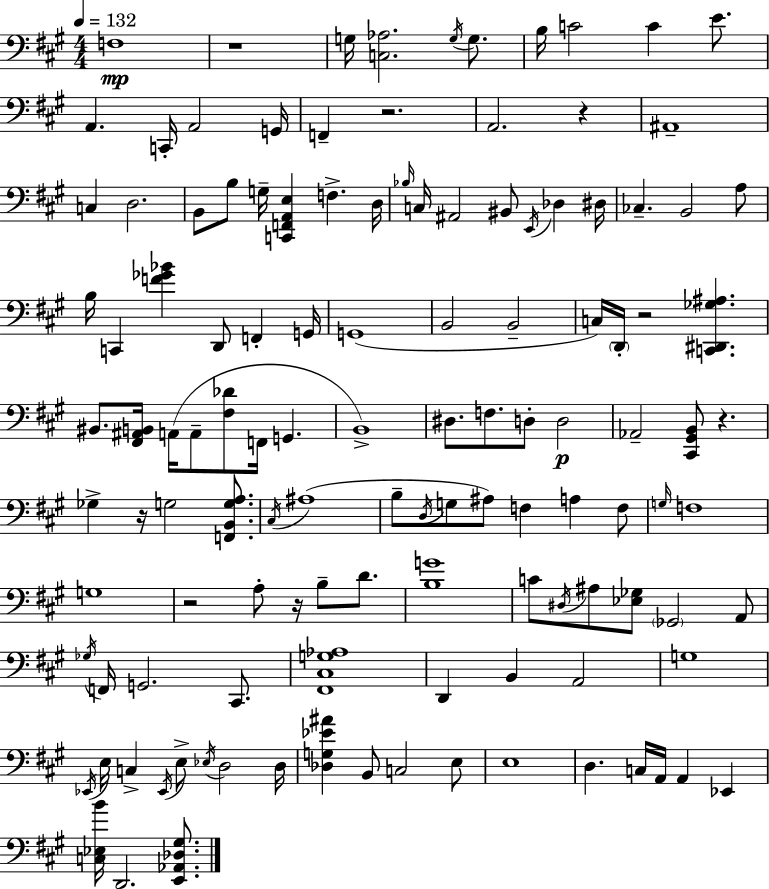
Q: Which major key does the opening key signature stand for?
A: A major